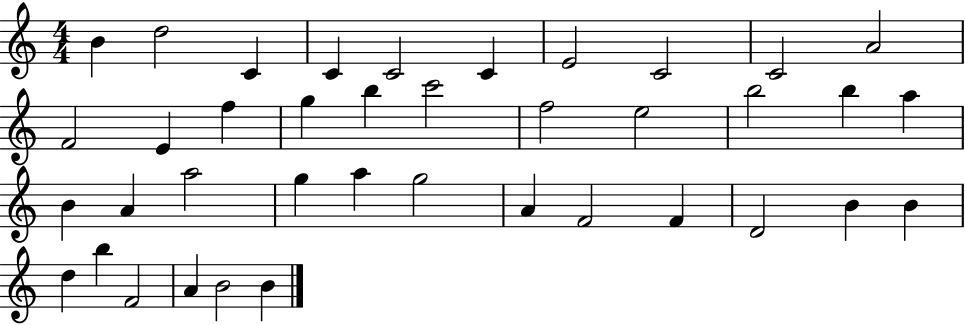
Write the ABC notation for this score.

X:1
T:
M:4/4
L:1/8
K:C
B2 d4 C2 | C2 C4 C2 | E4 C4 | C4 A4 |
F4 E2 f2 | g2 b2 c'4 | f4 e4 | b4 b2 a2 |
B2 A2 a4 | g2 a2 g4 | A2 F4 F2 | D4 B2 B2 |
d2 b2 F4 | A2 B4 B2 |]